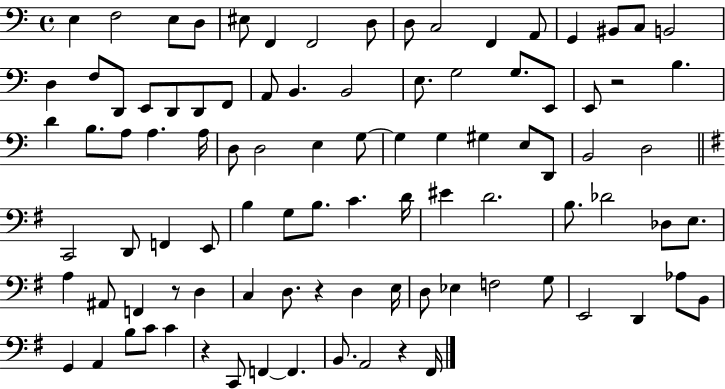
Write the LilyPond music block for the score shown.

{
  \clef bass
  \time 4/4
  \defaultTimeSignature
  \key c \major
  e4 f2 e8 d8 | eis8 f,4 f,2 d8 | d8 c2 f,4 a,8 | g,4 bis,8 c8 b,2 | \break d4 f8 d,8 e,8 d,8 d,8 f,8 | a,8 b,4. b,2 | e8. g2 g8. e,8 | e,8 r2 b4. | \break d'4 b8. a8 a4. a16 | d8 d2 e4 g8~ | g4 g4 gis4 e8 d,8 | b,2 d2 | \break \bar "||" \break \key g \major c,2 d,8 f,4 e,8 | b4 g8 b8. c'4. d'16 | eis'4 d'2. | b8. des'2 des8 e8. | \break a4 ais,8 f,4 r8 d4 | c4 d8. r4 d4 e16 | d8 ees4 f2 g8 | e,2 d,4 aes8 b,8 | \break g,4 a,4 b8 c'8 c'4 | r4 c,8 f,4~ f,4. | b,8. a,2 r4 fis,16 | \bar "|."
}